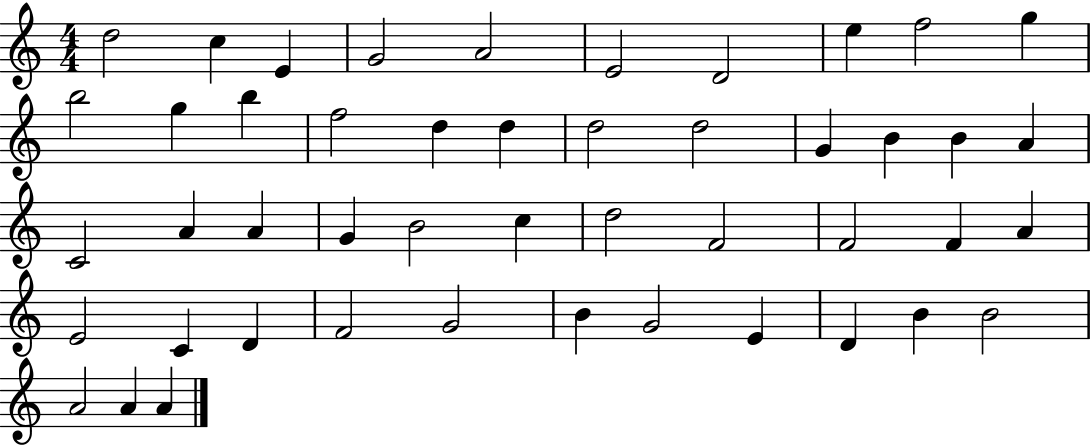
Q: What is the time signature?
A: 4/4